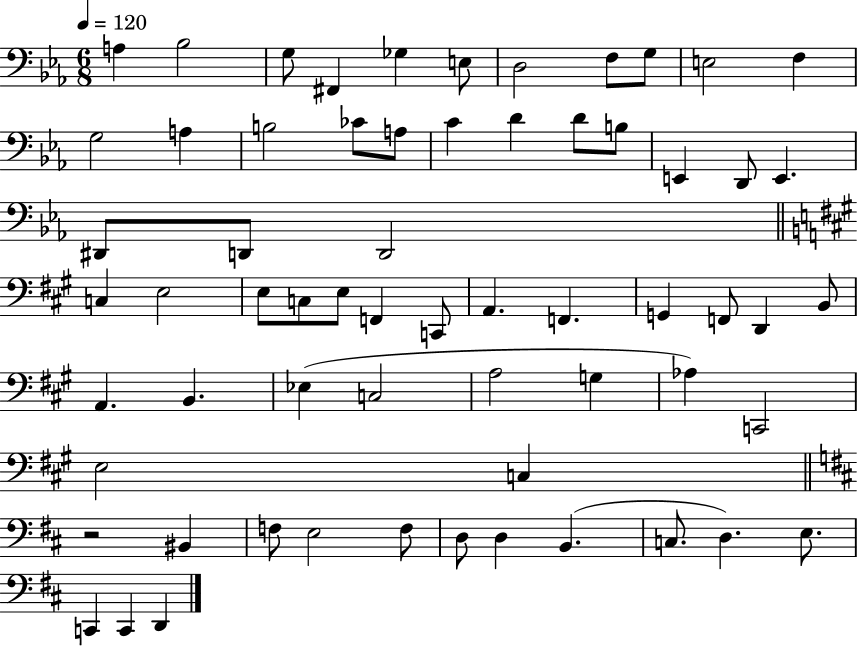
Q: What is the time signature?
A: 6/8